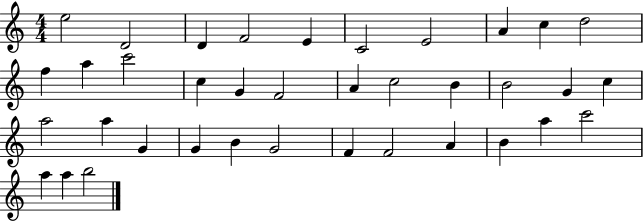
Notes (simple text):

E5/h D4/h D4/q F4/h E4/q C4/h E4/h A4/q C5/q D5/h F5/q A5/q C6/h C5/q G4/q F4/h A4/q C5/h B4/q B4/h G4/q C5/q A5/h A5/q G4/q G4/q B4/q G4/h F4/q F4/h A4/q B4/q A5/q C6/h A5/q A5/q B5/h